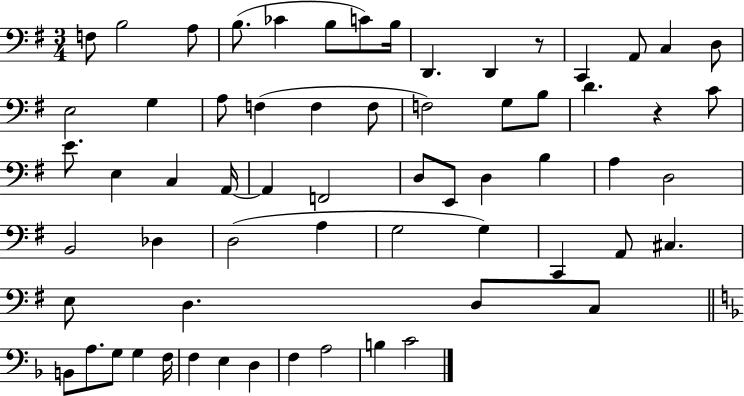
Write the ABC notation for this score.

X:1
T:
M:3/4
L:1/8
K:G clef=bass
=F, B,4 A, | (B,3/2 _C2 B, =C) B,/2 | D,,3 D,,2 z | C,,2 A,, C,2 D, |
E,4 G,2 | A, (=F,2 =F,2 =F, | =F,4) G, B, | D3 z2 C |
E3/2 E,2 C,2 A,,/2- | A,,2 =F,,4 | D, E,, D,2 B,2 | A,2 D,4 |
B,,4 _D,2 | (D,4 A,2 | G,4 G,2) | C,,2 A,, ^C,3 |
E, D,3 D, C, ||
K:Dm clef=bass
=B,, A,3/2 G, G,2 F,/2 | F,2 E,2 D,2 | F,2 A,4 | =B,2 C4 |]